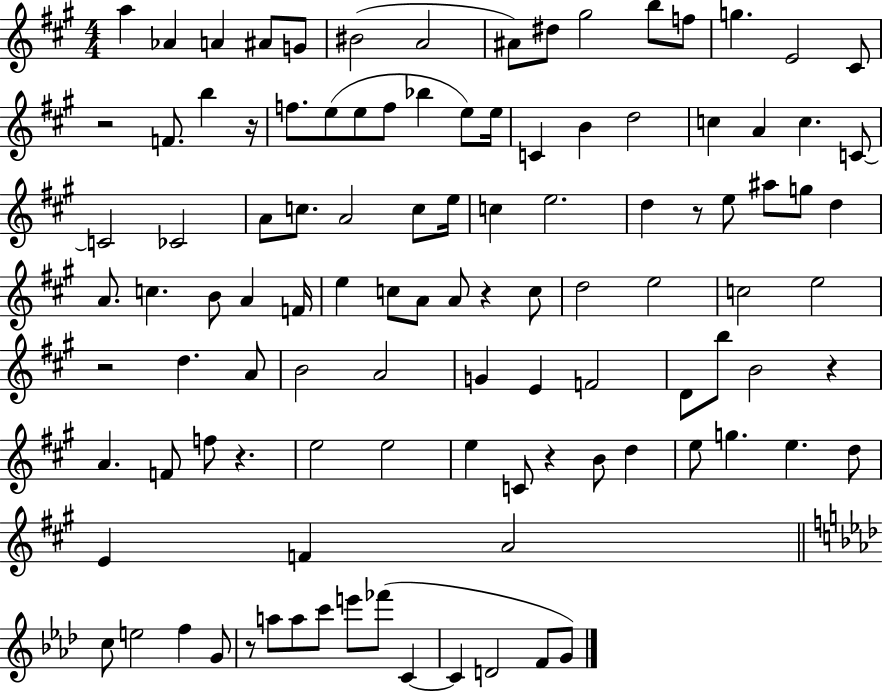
A5/q Ab4/q A4/q A#4/e G4/e B#4/h A4/h A#4/e D#5/e G#5/h B5/e F5/e G5/q. E4/h C#4/e R/h F4/e. B5/q R/s F5/e. E5/e E5/e F5/e Bb5/q E5/e E5/s C4/q B4/q D5/h C5/q A4/q C5/q. C4/e C4/h Cb4/h A4/e C5/e. A4/h C5/e E5/s C5/q E5/h. D5/q R/e E5/e A#5/e G5/e D5/q A4/e. C5/q. B4/e A4/q F4/s E5/q C5/e A4/e A4/e R/q C5/e D5/h E5/h C5/h E5/h R/h D5/q. A4/e B4/h A4/h G4/q E4/q F4/h D4/e B5/e B4/h R/q A4/q. F4/e F5/e R/q. E5/h E5/h E5/q C4/e R/q B4/e D5/q E5/e G5/q. E5/q. D5/e E4/q F4/q A4/h C5/e E5/h F5/q G4/e R/e A5/e A5/e C6/e E6/e Fb6/e C4/q C4/q D4/h F4/e G4/e